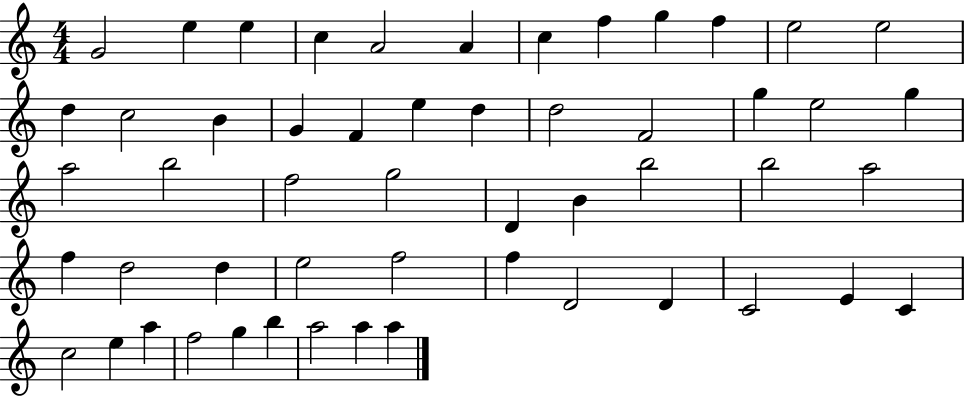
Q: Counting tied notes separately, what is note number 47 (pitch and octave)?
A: A5